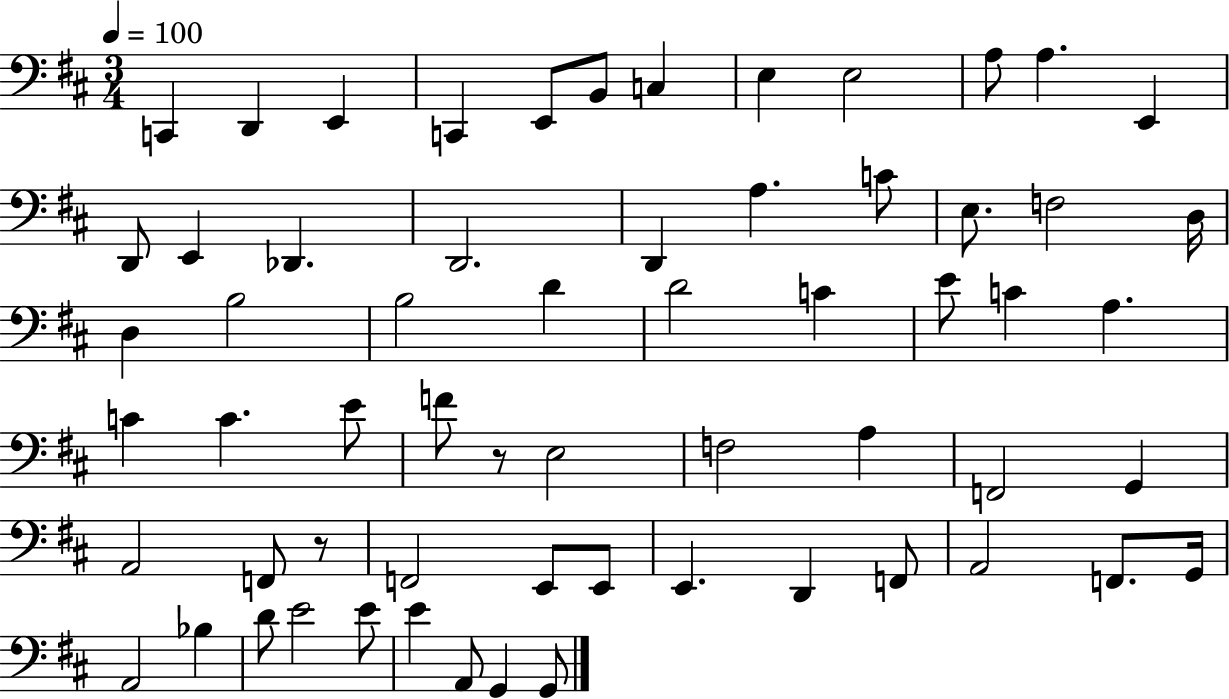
C2/q D2/q E2/q C2/q E2/e B2/e C3/q E3/q E3/h A3/e A3/q. E2/q D2/e E2/q Db2/q. D2/h. D2/q A3/q. C4/e E3/e. F3/h D3/s D3/q B3/h B3/h D4/q D4/h C4/q E4/e C4/q A3/q. C4/q C4/q. E4/e F4/e R/e E3/h F3/h A3/q F2/h G2/q A2/h F2/e R/e F2/h E2/e E2/e E2/q. D2/q F2/e A2/h F2/e. G2/s A2/h Bb3/q D4/e E4/h E4/e E4/q A2/e G2/q G2/e